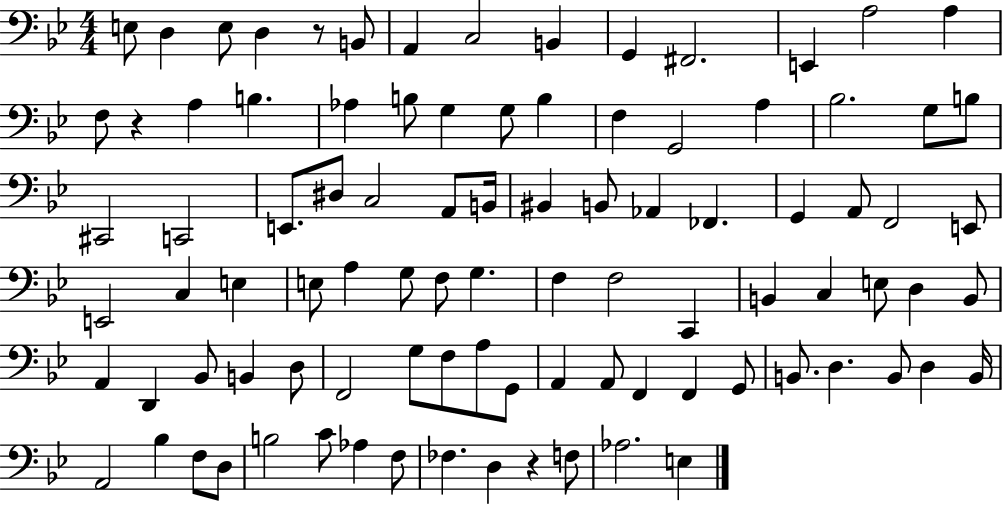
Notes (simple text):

E3/e D3/q E3/e D3/q R/e B2/e A2/q C3/h B2/q G2/q F#2/h. E2/q A3/h A3/q F3/e R/q A3/q B3/q. Ab3/q B3/e G3/q G3/e B3/q F3/q G2/h A3/q Bb3/h. G3/e B3/e C#2/h C2/h E2/e. D#3/e C3/h A2/e B2/s B#2/q B2/e Ab2/q Fb2/q. G2/q A2/e F2/h E2/e E2/h C3/q E3/q E3/e A3/q G3/e F3/e G3/q. F3/q F3/h C2/q B2/q C3/q E3/e D3/q B2/e A2/q D2/q Bb2/e B2/q D3/e F2/h G3/e F3/e A3/e G2/e A2/q A2/e F2/q F2/q G2/e B2/e. D3/q. B2/e D3/q B2/s A2/h Bb3/q F3/e D3/e B3/h C4/e Ab3/q F3/e Fb3/q. D3/q R/q F3/e Ab3/h. E3/q